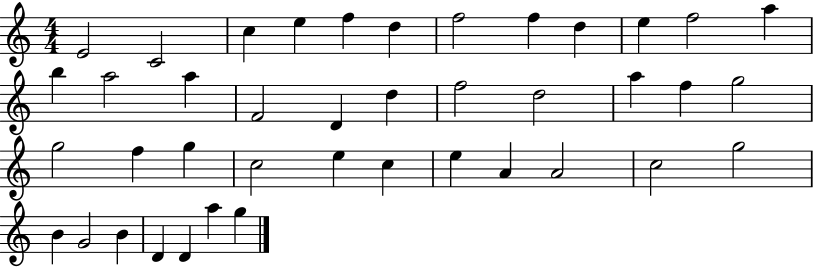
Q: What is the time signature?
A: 4/4